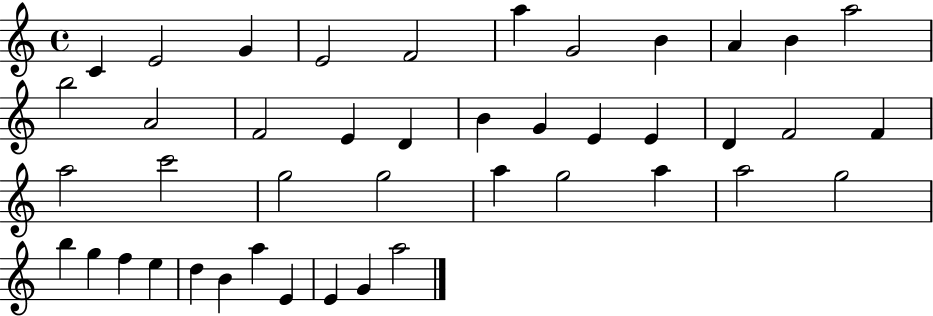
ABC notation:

X:1
T:
M:C
L:1/8
K:C
C2 E4 G2 | E4 F4 | a2 G4 B2 | A2 B2 a4 |
b4 A4 | F4 E2 D2 | B2 G2 E2 E2 | D2 F4 F2 |
a4 c'4 | g4 g4 | a2 g4 a2 | a4 g4 |
b2 g2 f2 e2 | d2 B2 a2 E2 | E2 G2 a4 |]